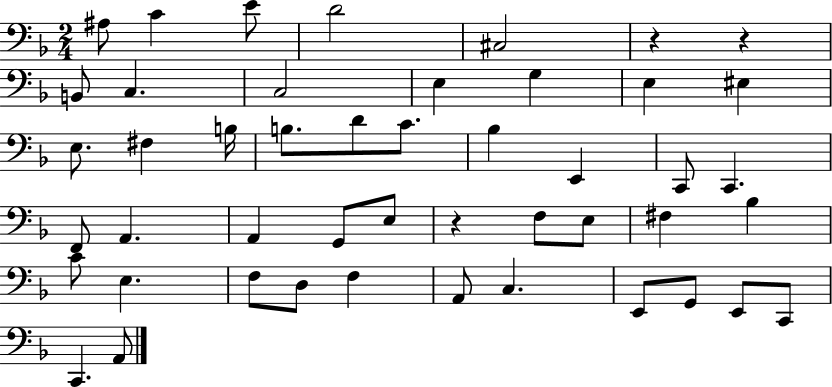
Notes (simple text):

A#3/e C4/q E4/e D4/h C#3/h R/q R/q B2/e C3/q. C3/h E3/q G3/q E3/q E#3/q E3/e. F#3/q B3/s B3/e. D4/e C4/e. Bb3/q E2/q C2/e C2/q. F2/e A2/q. A2/q G2/e E3/e R/q F3/e E3/e F#3/q Bb3/q C4/e E3/q. F3/e D3/e F3/q A2/e C3/q. E2/e G2/e E2/e C2/e C2/q. A2/e